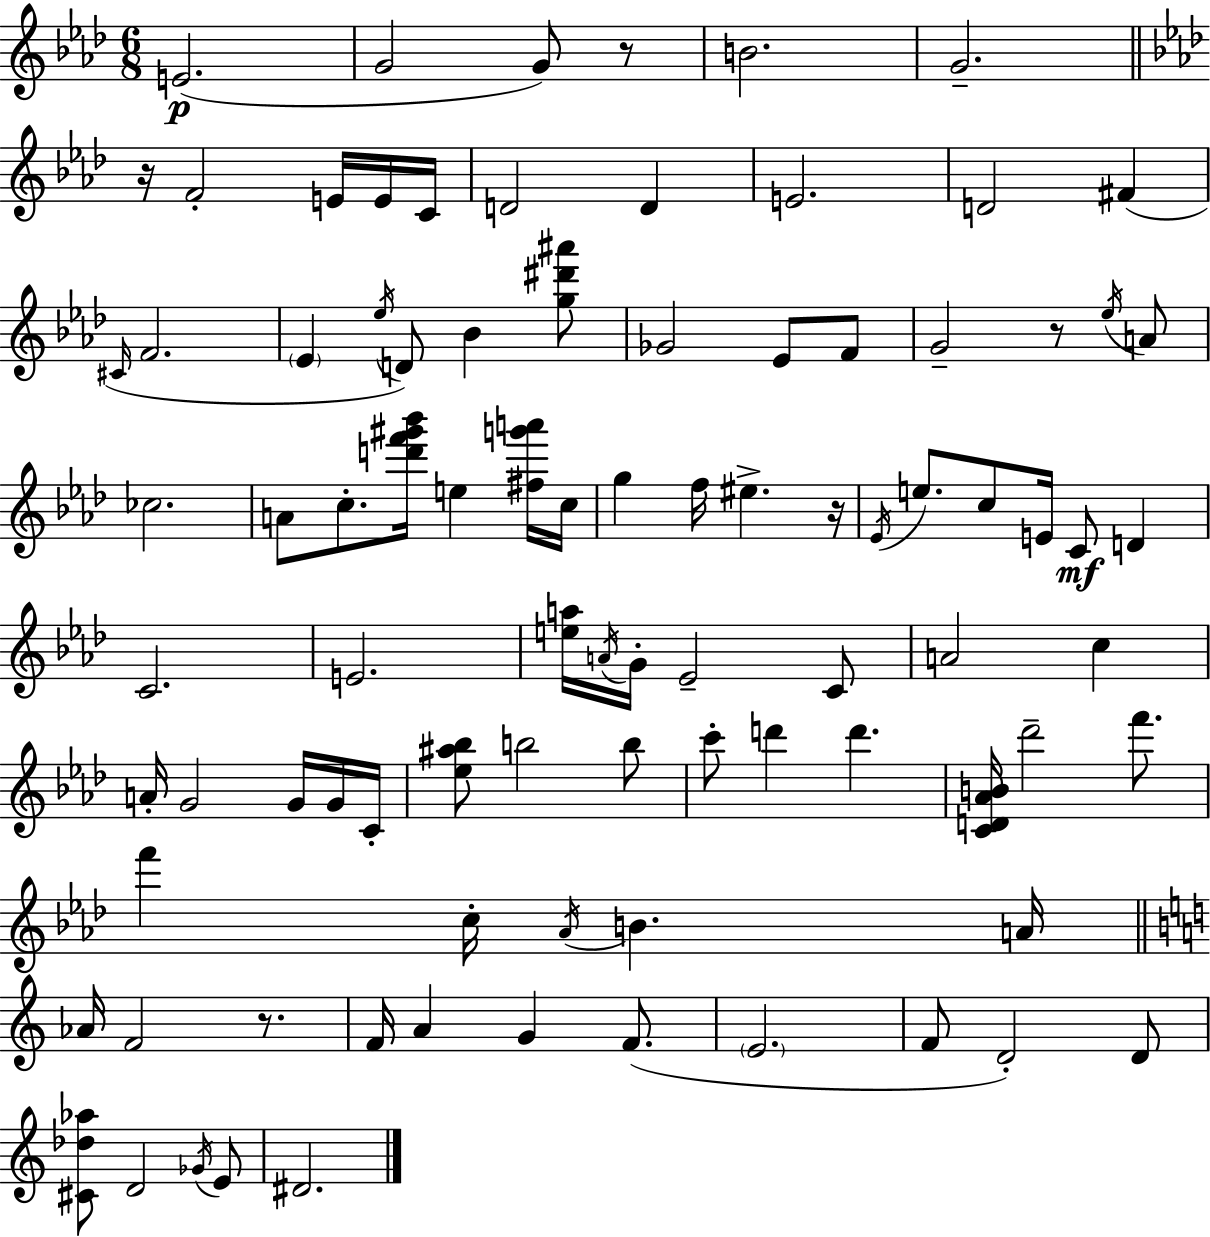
{
  \clef treble
  \numericTimeSignature
  \time 6/8
  \key f \minor
  e'2.(\p | g'2 g'8) r8 | b'2. | g'2.-- | \break \bar "||" \break \key aes \major r16 f'2-. e'16 e'16 c'16 | d'2 d'4 | e'2. | d'2 fis'4( | \break \grace { cis'16 } f'2. | \parenthesize ees'4 \acciaccatura { ees''16 } d'8) bes'4 <g'' dis''' ais'''>8 | ges'2 ees'8 f'8 | g'2-- r8 \acciaccatura { ees''16 } a'8 | \break ces''2. | a'8 c''8.-. <d''' f''' gis''' bes'''>16 e''4 <fis'' g''' a'''>16 c''16 | g''4 f''16 eis''4.-> r16 | \acciaccatura { ees'16 } e''8. c''8 e'16 c'8\mf d'4 | \break c'2. | e'2. | <e'' a''>16 \acciaccatura { a'16 } g'16-. ees'2-- c'8 | a'2 c''4 | \break a'16-. g'2 g'16 g'16 c'16-. | <ees'' ais'' bes''>8 b''2 b''8 | c'''8-. d'''4 d'''4. | <c' d' aes' b'>16 des'''2-- f'''8. | \break f'''4 c''16-. \acciaccatura { aes'16 } b'4. a'16 | \bar "||" \break \key c \major aes'16 f'2 r8. | f'16 a'4 g'4 f'8.( | \parenthesize e'2. | f'8 d'2-.) d'8 | \break <cis' des'' aes''>8 d'2 \acciaccatura { ges'16 } e'8 | dis'2. | \bar "|."
}